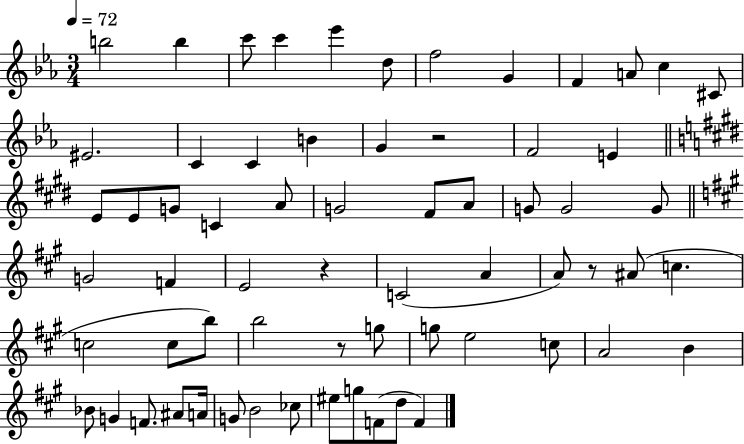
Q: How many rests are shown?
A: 4